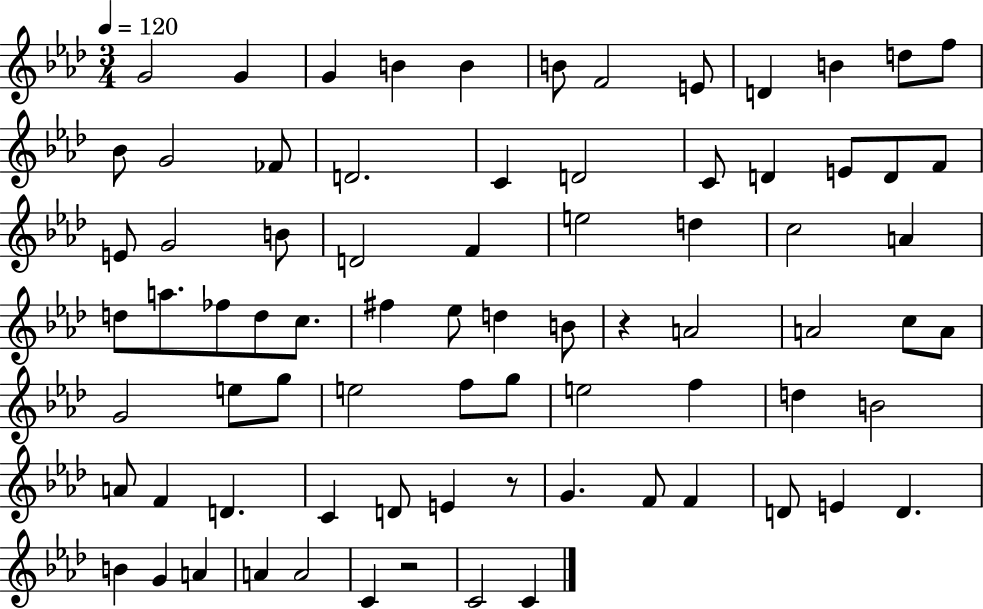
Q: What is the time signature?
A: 3/4